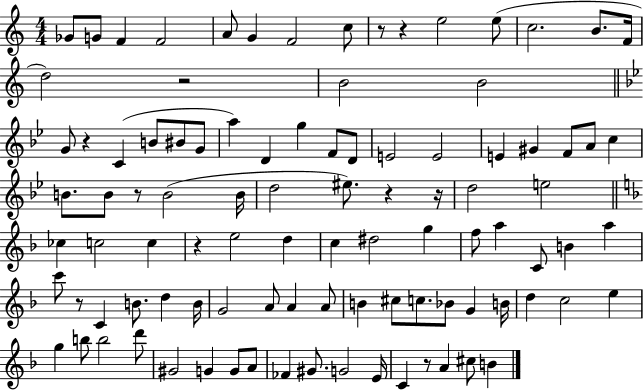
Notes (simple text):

Gb4/e G4/e F4/q F4/h A4/e G4/q F4/h C5/e R/e R/q E5/h E5/e C5/h. B4/e. F4/s D5/h R/h B4/h B4/h G4/e R/q C4/q B4/e B#4/e G4/e A5/q D4/q G5/q F4/e D4/e E4/h E4/h E4/q G#4/q F4/e A4/e C5/q B4/e. B4/e R/e B4/h B4/s D5/h E#5/e. R/q R/s D5/h E5/h Cb5/q C5/h C5/q R/q E5/h D5/q C5/q D#5/h G5/q F5/e A5/q C4/e B4/q A5/q C6/e R/e C4/q B4/e. D5/q B4/s G4/h A4/e A4/q A4/e B4/q C#5/e C5/e. Bb4/e G4/q B4/s D5/q C5/h E5/q G5/q B5/e B5/h D6/e G#4/h G4/q G4/e A4/e Fb4/q G#4/e. G4/h E4/s C4/q R/e A4/q C#5/e B4/q